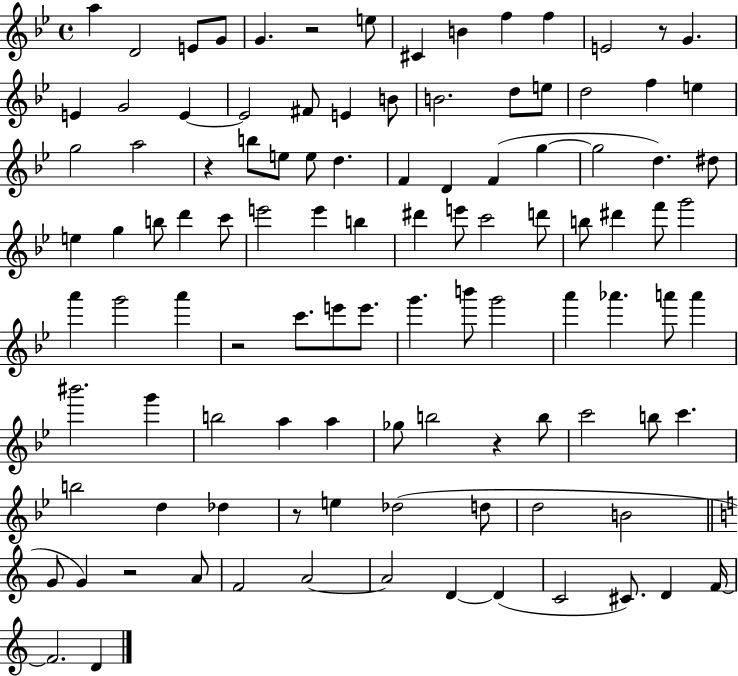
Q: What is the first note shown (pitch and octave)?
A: A5